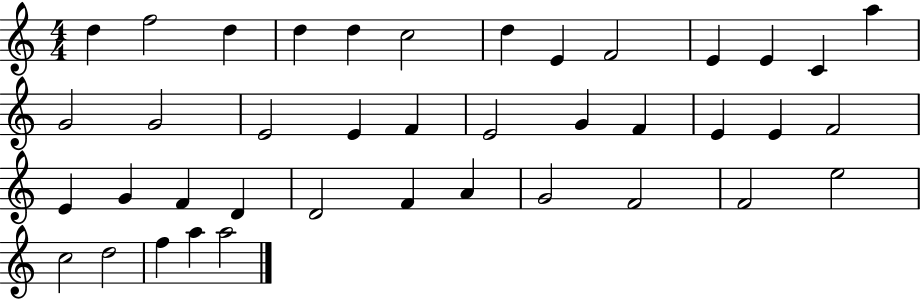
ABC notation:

X:1
T:
M:4/4
L:1/8
K:C
d2 f4 d2 | d2 d2 c4 | d2 E2 F4 | E2 E2 C2 a2 |
G4 G4 | E4 E2 F2 | E4 G2 F2 | E2 E2 F4 |
E2 G2 F2 D2 | D4 F2 A2 | G4 F4 | F4 e4 |
c4 d4 | f2 a2 a4 |]